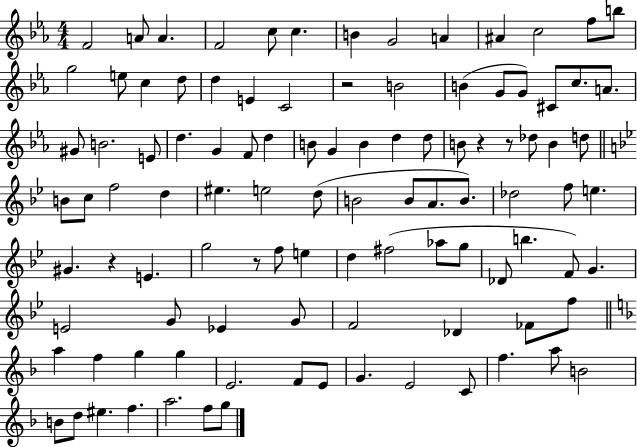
X:1
T:
M:4/4
L:1/8
K:Eb
F4 =A =A3 | F4 c c3 | =B2 G4 =A2 | ^A2 c4 f =b |
g4 =e c2 d | d2 =E2 C4 | z4 =B4 | (=B2 G G) ^C =c3/2 =A3/2 |
^G =B6 =E | d3 G2 F d2 | =B G2 =B2 d2 d | =B z2 z _d =B2 =d ||
K:Bb
=B c f4 d2 | ^e3 =e4 (d | =B4 =B A3/2 =B3/2) | _d4 f =e3 |
^G3 z2 =E3 | g4 z f =e2 | d2 (^f4 _a g | _D =b3 F) G3 |
=E4 G _E2 G | F4 _D2 _F =f ||
K:Dm
a2 f2 g2 g2 | E6 F E | G3 E4 C | f3 a =B4 |
=B d ^e3 f3 | a6 f g |]